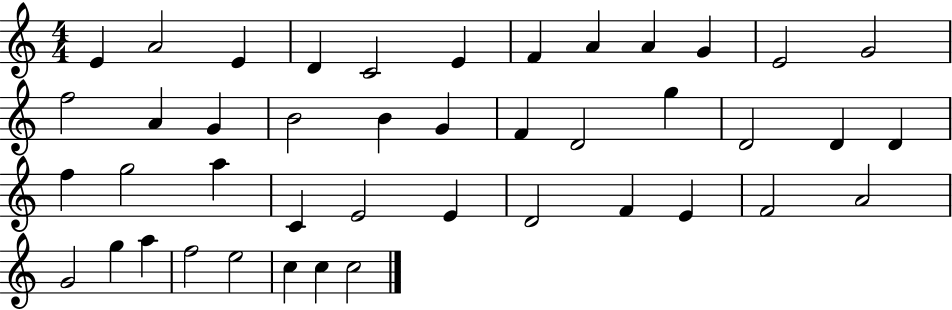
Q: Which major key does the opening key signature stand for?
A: C major